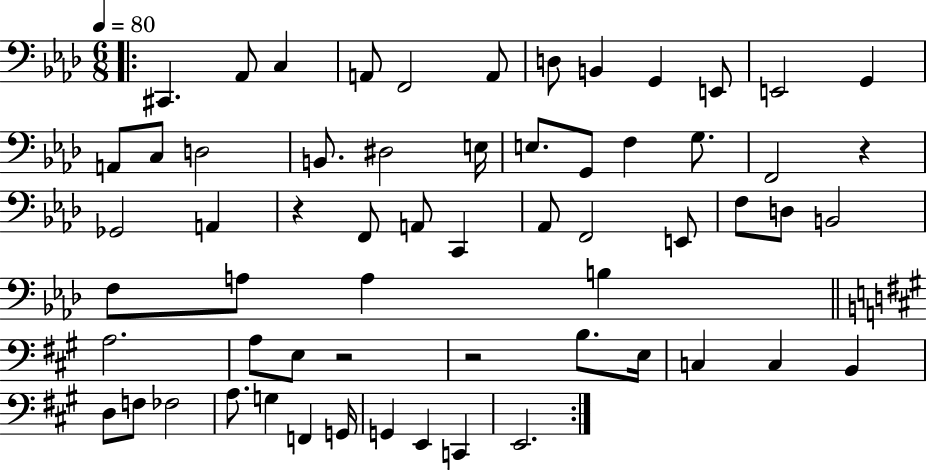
C#2/q. Ab2/e C3/q A2/e F2/h A2/e D3/e B2/q G2/q E2/e E2/h G2/q A2/e C3/e D3/h B2/e. D#3/h E3/s E3/e. G2/e F3/q G3/e. F2/h R/q Gb2/h A2/q R/q F2/e A2/e C2/q Ab2/e F2/h E2/e F3/e D3/e B2/h F3/e A3/e A3/q B3/q A3/h. A3/e E3/e R/h R/h B3/e. E3/s C3/q C3/q B2/q D3/e F3/e Fb3/h A3/e. G3/q F2/q G2/s G2/q E2/q C2/q E2/h.